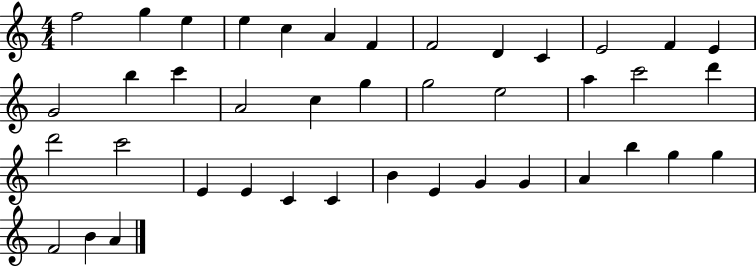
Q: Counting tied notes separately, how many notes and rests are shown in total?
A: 41